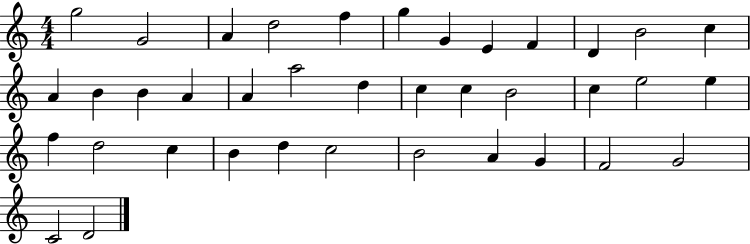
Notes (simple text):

G5/h G4/h A4/q D5/h F5/q G5/q G4/q E4/q F4/q D4/q B4/h C5/q A4/q B4/q B4/q A4/q A4/q A5/h D5/q C5/q C5/q B4/h C5/q E5/h E5/q F5/q D5/h C5/q B4/q D5/q C5/h B4/h A4/q G4/q F4/h G4/h C4/h D4/h